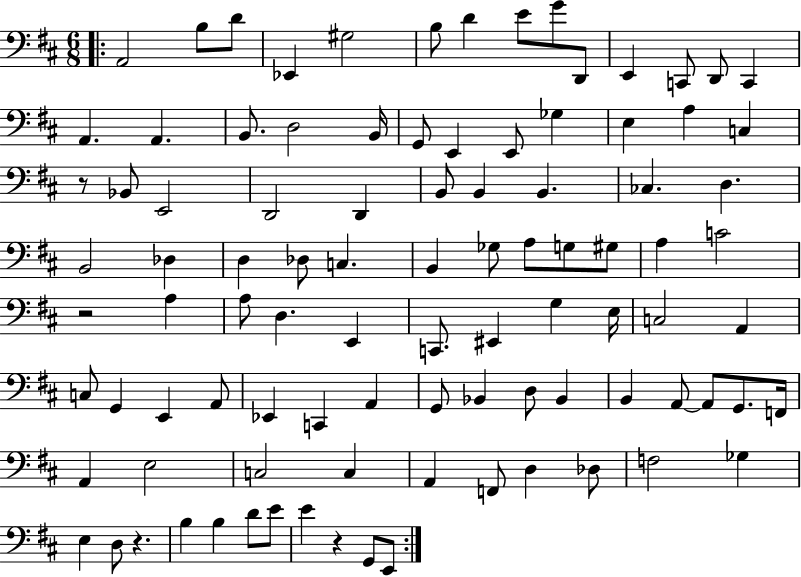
{
  \clef bass
  \numericTimeSignature
  \time 6/8
  \key d \major
  \repeat volta 2 { \bar ".|:" a,2 b8 d'8 | ees,4 gis2 | b8 d'4 e'8 g'8 d,8 | e,4 c,8 d,8 c,4 | \break a,4. a,4. | b,8. d2 b,16 | g,8 e,4 e,8 ges4 | e4 a4 c4 | \break r8 bes,8 e,2 | d,2 d,4 | b,8 b,4 b,4. | ces4. d4. | \break b,2 des4 | d4 des8 c4. | b,4 ges8 a8 g8 gis8 | a4 c'2 | \break r2 a4 | a8 d4. e,4 | c,8. eis,4 g4 e16 | c2 a,4 | \break c8 g,4 e,4 a,8 | ees,4 c,4 a,4 | g,8 bes,4 d8 bes,4 | b,4 a,8~ a,8 g,8. f,16 | \break a,4 e2 | c2 c4 | a,4 f,8 d4 des8 | f2 ges4 | \break e4 d8 r4. | b4 b4 d'8 e'8 | e'4 r4 g,8 e,8 | }
}